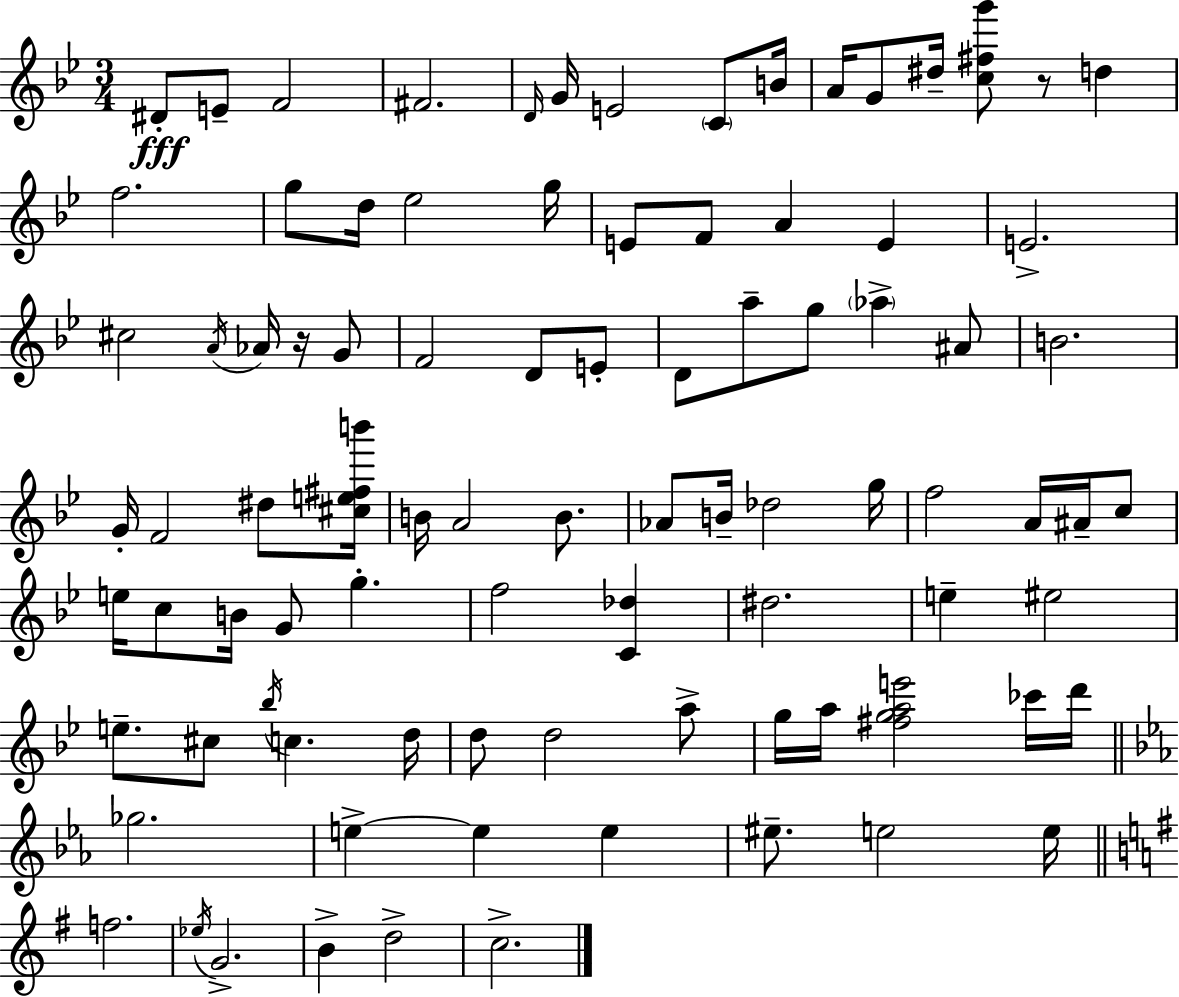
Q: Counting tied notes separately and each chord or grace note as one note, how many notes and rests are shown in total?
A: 90